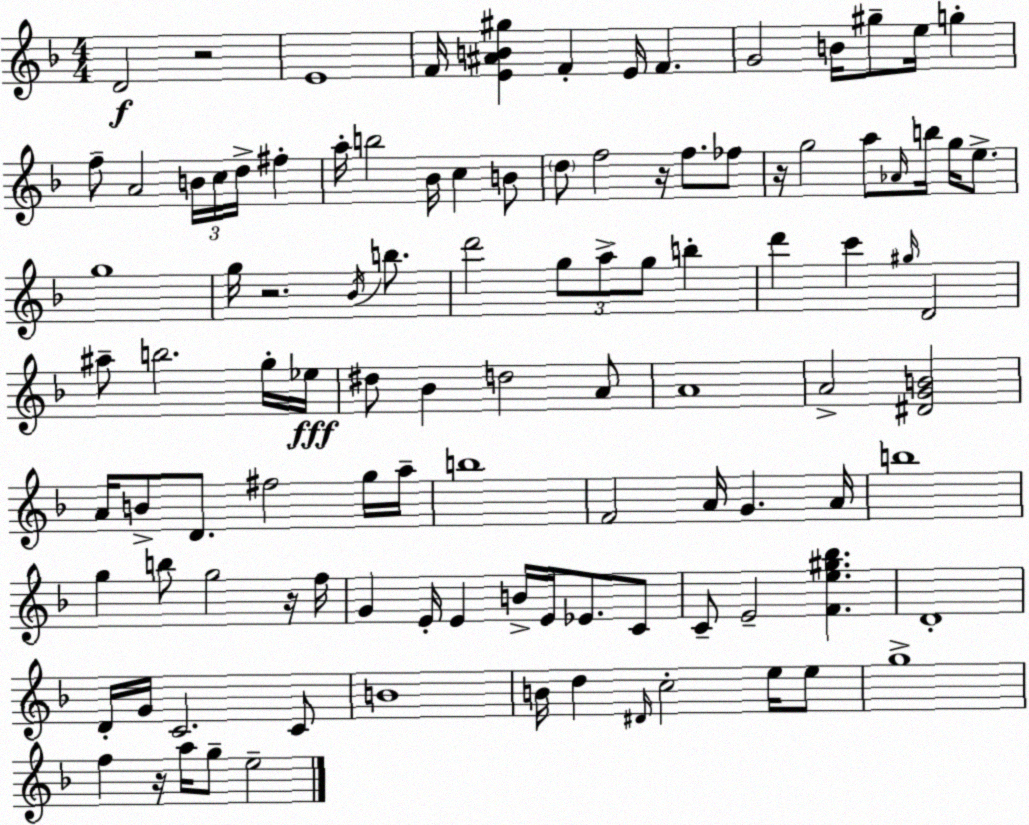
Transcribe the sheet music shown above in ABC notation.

X:1
T:
M:4/4
L:1/8
K:F
!f!D4 z4 | E8 | F/2 [E^A=B^g]2 .F2 E/2 F3 | G4 =B/2 !tenuto!^g e/2 .=g2 |
!tenuto!f A4 (3=B/2 c/2 !accent!d/2 .^f2 | .a/2 =b4 _B/2 c2 =B | d f4 z/2 f3/2 _f | z/2 g4 a {_A/2} =b/2 g/2 !accent!e3/2 |
g8 | g/2 z6 {/B/2} =b3/2 | d'4 (3g !accent!a g .=b2 | d'2 c'2 {^g/2} D4 |
!tenuto!^a =b6 .g/2 !fff!_e/2 | ^d B2 =d4 A | A8 | !accent!A4 [^DG=B]4 |
A/2 !accent!=B D3/2 ^f4 g/2 !tenuto!a/2 | =b8 | F4 A/2 G3 A/2 | =b8 |
g2 =b g4 z/2 f/2 | G2 .E/2 E2 !accent!=B/2 E/2 _E3/2 C | !tenuto!C !tenuto!E4 [Fe^gb]3 | .D8 |
.D/2 G/2 C6 C | =B8 | =B/2 d2 {^D/2} .c4 e/2 e | !accent!g8 |
f2 z/2 a/2 !tenuto!g !tenuto!e4 |]